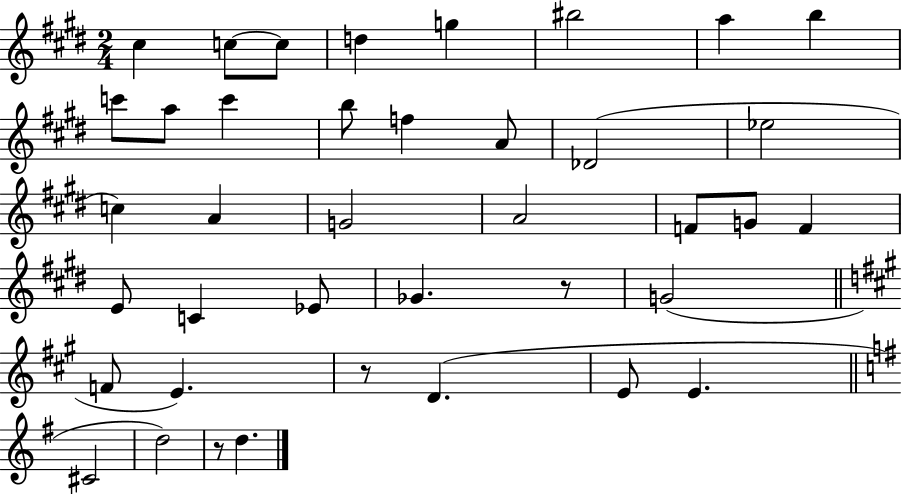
{
  \clef treble
  \numericTimeSignature
  \time 2/4
  \key e \major
  cis''4 c''8~ c''8 | d''4 g''4 | bis''2 | a''4 b''4 | \break c'''8 a''8 c'''4 | b''8 f''4 a'8 | des'2( | ees''2 | \break c''4) a'4 | g'2 | a'2 | f'8 g'8 f'4 | \break e'8 c'4 ees'8 | ges'4. r8 | g'2( | \bar "||" \break \key a \major f'8 e'4.) | r8 d'4.( | e'8 e'4. | \bar "||" \break \key e \minor cis'2 | d''2) | r8 d''4. | \bar "|."
}